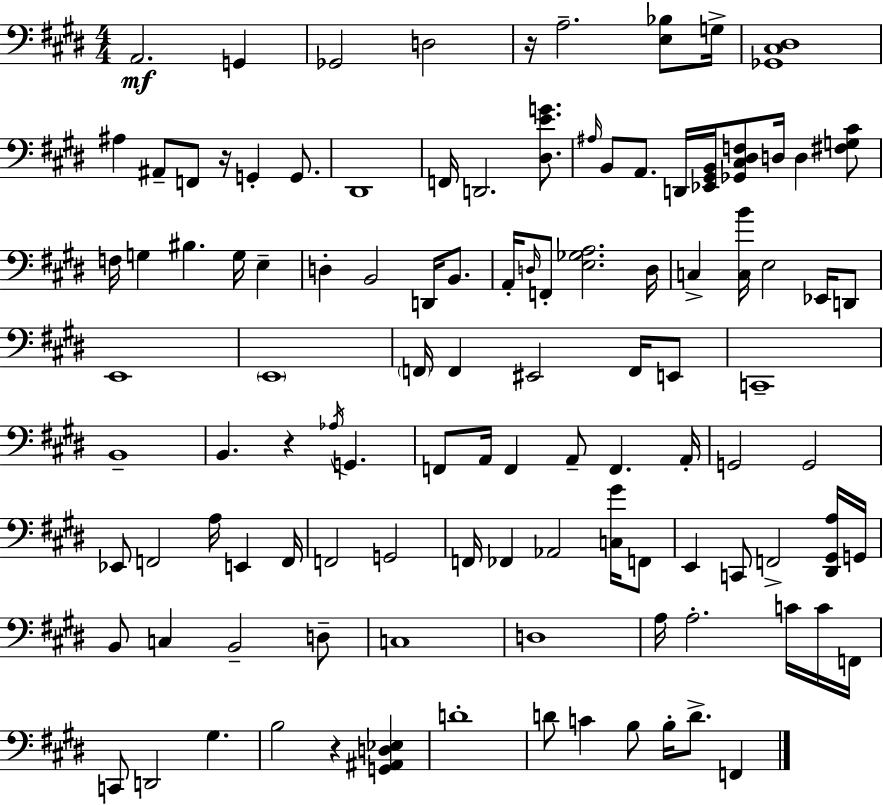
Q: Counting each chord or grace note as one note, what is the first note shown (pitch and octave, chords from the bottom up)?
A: A2